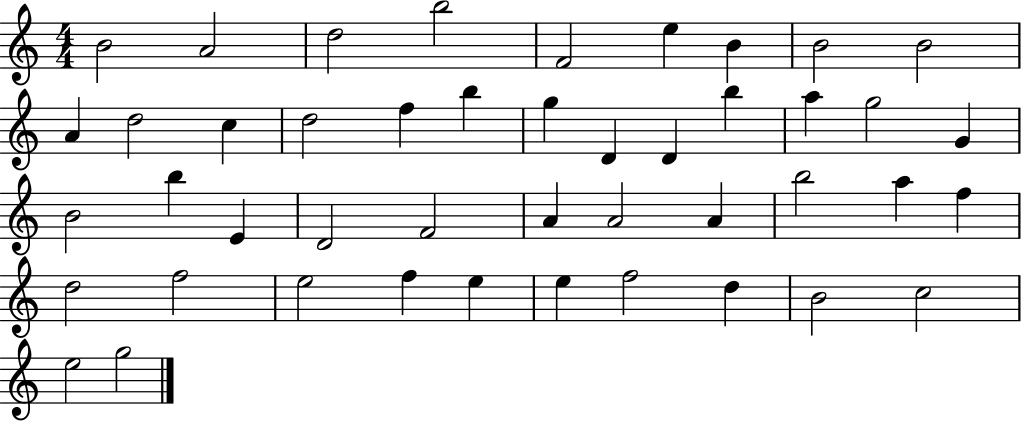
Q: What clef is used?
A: treble